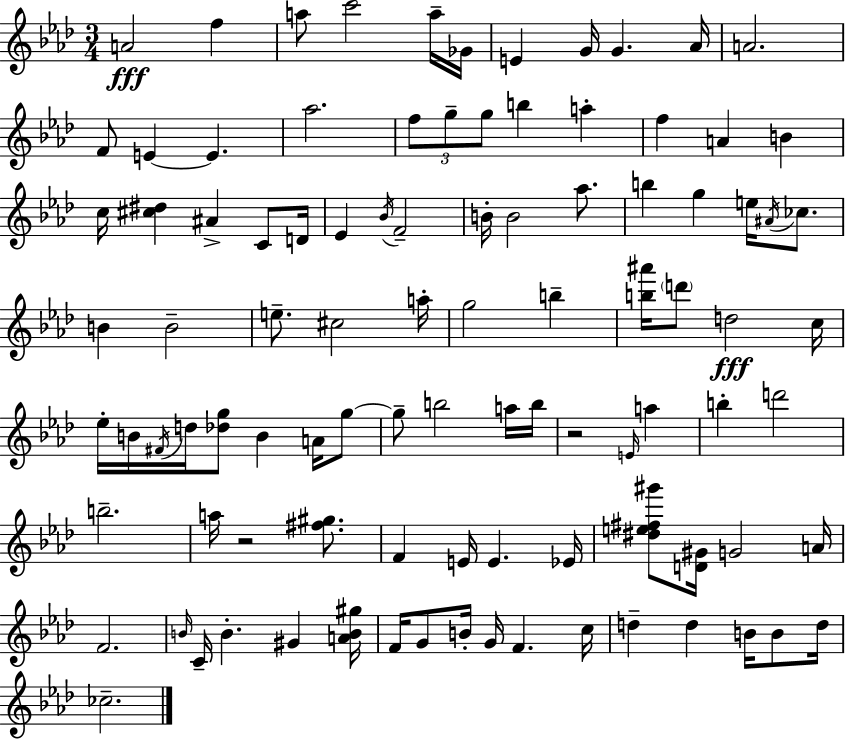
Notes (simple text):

A4/h F5/q A5/e C6/h A5/s Gb4/s E4/q G4/s G4/q. Ab4/s A4/h. F4/e E4/q E4/q. Ab5/h. 3(F5/e G5/e G5/e) B5/q A5/q F5/q A4/q B4/q C5/s [C#5,D#5]/q A#4/q C4/e D4/s Eb4/q {Bb4/s} F4/h B4/s B4/h Ab5/e. B5/q G5/q E5/s {A#4/s} Cb5/e. B4/q B4/h E5/e. C#5/h A5/s G5/h B5/q [B5,A#6]/s D6/e D5/h C5/s Eb5/s B4/s {F#4/s} D5/s [Db5,G5]/e B4/q A4/s G5/e G5/e B5/h A5/s B5/s R/h {E4/s} A5/q B5/q D6/h B5/h. A5/s R/h [F#5,G#5]/e. F4/q E4/s E4/q. Eb4/s [D#5,E5,F#5,G#6]/e [D4,G#4]/s G4/h A4/s F4/h. {B4/s} C4/s B4/q. G#4/q [A4,B4,G#5]/s F4/s G4/e B4/s G4/s F4/q. C5/s D5/q D5/q B4/s B4/e D5/s Cb5/h.